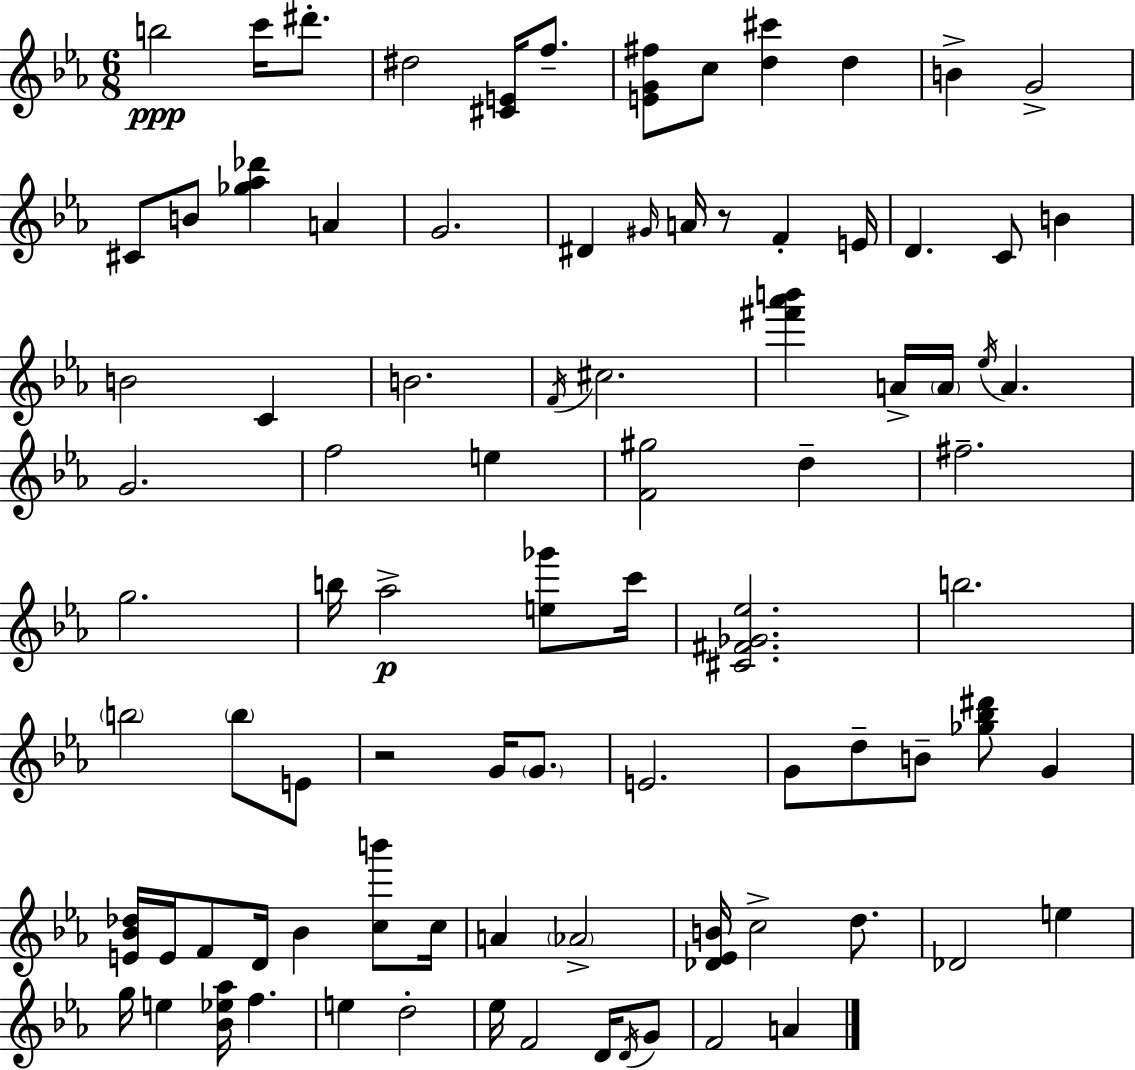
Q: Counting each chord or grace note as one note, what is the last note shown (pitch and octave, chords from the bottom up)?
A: A4